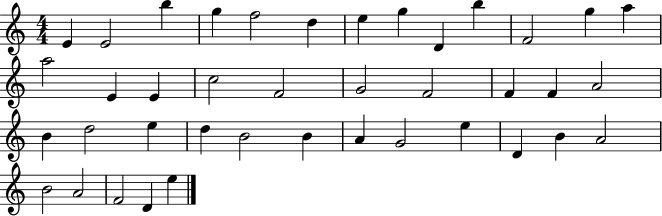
E4/q E4/h B5/q G5/q F5/h D5/q E5/q G5/q D4/q B5/q F4/h G5/q A5/q A5/h E4/q E4/q C5/h F4/h G4/h F4/h F4/q F4/q A4/h B4/q D5/h E5/q D5/q B4/h B4/q A4/q G4/h E5/q D4/q B4/q A4/h B4/h A4/h F4/h D4/q E5/q